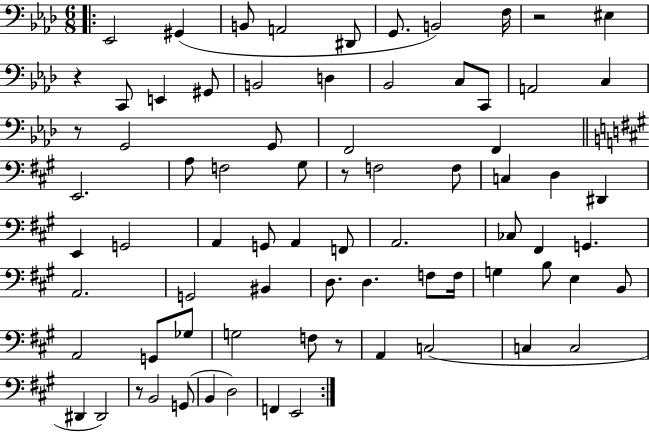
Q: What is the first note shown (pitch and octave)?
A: Eb2